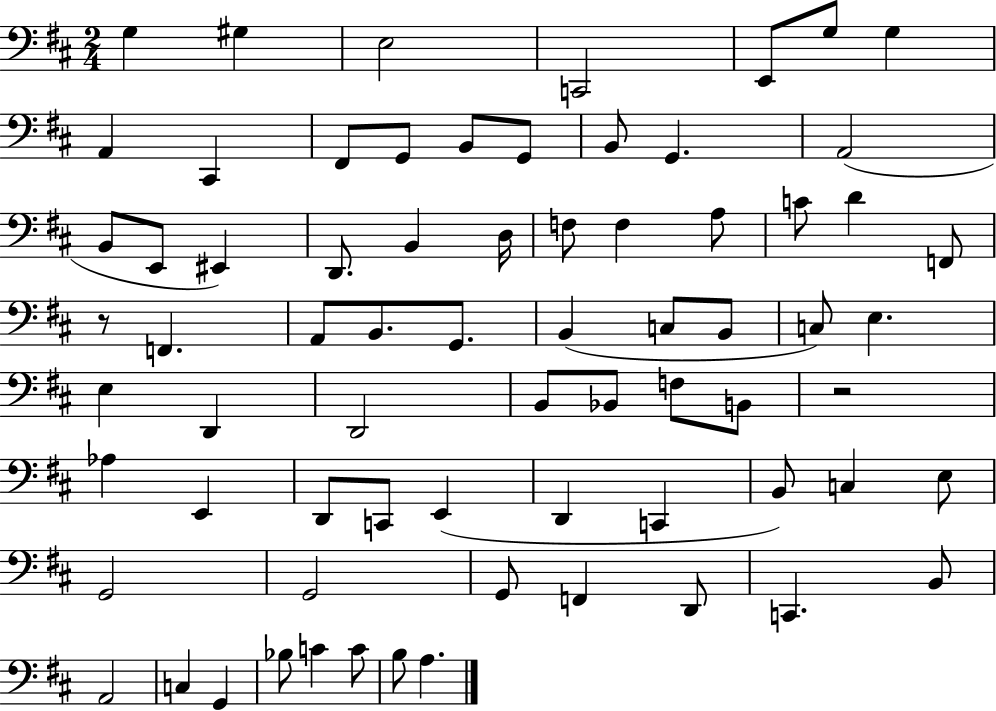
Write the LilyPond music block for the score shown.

{
  \clef bass
  \numericTimeSignature
  \time 2/4
  \key d \major
  g4 gis4 | e2 | c,2 | e,8 g8 g4 | \break a,4 cis,4 | fis,8 g,8 b,8 g,8 | b,8 g,4. | a,2( | \break b,8 e,8 eis,4) | d,8. b,4 d16 | f8 f4 a8 | c'8 d'4 f,8 | \break r8 f,4. | a,8 b,8. g,8. | b,4( c8 b,8 | c8) e4. | \break e4 d,4 | d,2 | b,8 bes,8 f8 b,8 | r2 | \break aes4 e,4 | d,8 c,8 e,4( | d,4 c,4 | b,8) c4 e8 | \break g,2 | g,2 | g,8 f,4 d,8 | c,4. b,8 | \break a,2 | c4 g,4 | bes8 c'4 c'8 | b8 a4. | \break \bar "|."
}